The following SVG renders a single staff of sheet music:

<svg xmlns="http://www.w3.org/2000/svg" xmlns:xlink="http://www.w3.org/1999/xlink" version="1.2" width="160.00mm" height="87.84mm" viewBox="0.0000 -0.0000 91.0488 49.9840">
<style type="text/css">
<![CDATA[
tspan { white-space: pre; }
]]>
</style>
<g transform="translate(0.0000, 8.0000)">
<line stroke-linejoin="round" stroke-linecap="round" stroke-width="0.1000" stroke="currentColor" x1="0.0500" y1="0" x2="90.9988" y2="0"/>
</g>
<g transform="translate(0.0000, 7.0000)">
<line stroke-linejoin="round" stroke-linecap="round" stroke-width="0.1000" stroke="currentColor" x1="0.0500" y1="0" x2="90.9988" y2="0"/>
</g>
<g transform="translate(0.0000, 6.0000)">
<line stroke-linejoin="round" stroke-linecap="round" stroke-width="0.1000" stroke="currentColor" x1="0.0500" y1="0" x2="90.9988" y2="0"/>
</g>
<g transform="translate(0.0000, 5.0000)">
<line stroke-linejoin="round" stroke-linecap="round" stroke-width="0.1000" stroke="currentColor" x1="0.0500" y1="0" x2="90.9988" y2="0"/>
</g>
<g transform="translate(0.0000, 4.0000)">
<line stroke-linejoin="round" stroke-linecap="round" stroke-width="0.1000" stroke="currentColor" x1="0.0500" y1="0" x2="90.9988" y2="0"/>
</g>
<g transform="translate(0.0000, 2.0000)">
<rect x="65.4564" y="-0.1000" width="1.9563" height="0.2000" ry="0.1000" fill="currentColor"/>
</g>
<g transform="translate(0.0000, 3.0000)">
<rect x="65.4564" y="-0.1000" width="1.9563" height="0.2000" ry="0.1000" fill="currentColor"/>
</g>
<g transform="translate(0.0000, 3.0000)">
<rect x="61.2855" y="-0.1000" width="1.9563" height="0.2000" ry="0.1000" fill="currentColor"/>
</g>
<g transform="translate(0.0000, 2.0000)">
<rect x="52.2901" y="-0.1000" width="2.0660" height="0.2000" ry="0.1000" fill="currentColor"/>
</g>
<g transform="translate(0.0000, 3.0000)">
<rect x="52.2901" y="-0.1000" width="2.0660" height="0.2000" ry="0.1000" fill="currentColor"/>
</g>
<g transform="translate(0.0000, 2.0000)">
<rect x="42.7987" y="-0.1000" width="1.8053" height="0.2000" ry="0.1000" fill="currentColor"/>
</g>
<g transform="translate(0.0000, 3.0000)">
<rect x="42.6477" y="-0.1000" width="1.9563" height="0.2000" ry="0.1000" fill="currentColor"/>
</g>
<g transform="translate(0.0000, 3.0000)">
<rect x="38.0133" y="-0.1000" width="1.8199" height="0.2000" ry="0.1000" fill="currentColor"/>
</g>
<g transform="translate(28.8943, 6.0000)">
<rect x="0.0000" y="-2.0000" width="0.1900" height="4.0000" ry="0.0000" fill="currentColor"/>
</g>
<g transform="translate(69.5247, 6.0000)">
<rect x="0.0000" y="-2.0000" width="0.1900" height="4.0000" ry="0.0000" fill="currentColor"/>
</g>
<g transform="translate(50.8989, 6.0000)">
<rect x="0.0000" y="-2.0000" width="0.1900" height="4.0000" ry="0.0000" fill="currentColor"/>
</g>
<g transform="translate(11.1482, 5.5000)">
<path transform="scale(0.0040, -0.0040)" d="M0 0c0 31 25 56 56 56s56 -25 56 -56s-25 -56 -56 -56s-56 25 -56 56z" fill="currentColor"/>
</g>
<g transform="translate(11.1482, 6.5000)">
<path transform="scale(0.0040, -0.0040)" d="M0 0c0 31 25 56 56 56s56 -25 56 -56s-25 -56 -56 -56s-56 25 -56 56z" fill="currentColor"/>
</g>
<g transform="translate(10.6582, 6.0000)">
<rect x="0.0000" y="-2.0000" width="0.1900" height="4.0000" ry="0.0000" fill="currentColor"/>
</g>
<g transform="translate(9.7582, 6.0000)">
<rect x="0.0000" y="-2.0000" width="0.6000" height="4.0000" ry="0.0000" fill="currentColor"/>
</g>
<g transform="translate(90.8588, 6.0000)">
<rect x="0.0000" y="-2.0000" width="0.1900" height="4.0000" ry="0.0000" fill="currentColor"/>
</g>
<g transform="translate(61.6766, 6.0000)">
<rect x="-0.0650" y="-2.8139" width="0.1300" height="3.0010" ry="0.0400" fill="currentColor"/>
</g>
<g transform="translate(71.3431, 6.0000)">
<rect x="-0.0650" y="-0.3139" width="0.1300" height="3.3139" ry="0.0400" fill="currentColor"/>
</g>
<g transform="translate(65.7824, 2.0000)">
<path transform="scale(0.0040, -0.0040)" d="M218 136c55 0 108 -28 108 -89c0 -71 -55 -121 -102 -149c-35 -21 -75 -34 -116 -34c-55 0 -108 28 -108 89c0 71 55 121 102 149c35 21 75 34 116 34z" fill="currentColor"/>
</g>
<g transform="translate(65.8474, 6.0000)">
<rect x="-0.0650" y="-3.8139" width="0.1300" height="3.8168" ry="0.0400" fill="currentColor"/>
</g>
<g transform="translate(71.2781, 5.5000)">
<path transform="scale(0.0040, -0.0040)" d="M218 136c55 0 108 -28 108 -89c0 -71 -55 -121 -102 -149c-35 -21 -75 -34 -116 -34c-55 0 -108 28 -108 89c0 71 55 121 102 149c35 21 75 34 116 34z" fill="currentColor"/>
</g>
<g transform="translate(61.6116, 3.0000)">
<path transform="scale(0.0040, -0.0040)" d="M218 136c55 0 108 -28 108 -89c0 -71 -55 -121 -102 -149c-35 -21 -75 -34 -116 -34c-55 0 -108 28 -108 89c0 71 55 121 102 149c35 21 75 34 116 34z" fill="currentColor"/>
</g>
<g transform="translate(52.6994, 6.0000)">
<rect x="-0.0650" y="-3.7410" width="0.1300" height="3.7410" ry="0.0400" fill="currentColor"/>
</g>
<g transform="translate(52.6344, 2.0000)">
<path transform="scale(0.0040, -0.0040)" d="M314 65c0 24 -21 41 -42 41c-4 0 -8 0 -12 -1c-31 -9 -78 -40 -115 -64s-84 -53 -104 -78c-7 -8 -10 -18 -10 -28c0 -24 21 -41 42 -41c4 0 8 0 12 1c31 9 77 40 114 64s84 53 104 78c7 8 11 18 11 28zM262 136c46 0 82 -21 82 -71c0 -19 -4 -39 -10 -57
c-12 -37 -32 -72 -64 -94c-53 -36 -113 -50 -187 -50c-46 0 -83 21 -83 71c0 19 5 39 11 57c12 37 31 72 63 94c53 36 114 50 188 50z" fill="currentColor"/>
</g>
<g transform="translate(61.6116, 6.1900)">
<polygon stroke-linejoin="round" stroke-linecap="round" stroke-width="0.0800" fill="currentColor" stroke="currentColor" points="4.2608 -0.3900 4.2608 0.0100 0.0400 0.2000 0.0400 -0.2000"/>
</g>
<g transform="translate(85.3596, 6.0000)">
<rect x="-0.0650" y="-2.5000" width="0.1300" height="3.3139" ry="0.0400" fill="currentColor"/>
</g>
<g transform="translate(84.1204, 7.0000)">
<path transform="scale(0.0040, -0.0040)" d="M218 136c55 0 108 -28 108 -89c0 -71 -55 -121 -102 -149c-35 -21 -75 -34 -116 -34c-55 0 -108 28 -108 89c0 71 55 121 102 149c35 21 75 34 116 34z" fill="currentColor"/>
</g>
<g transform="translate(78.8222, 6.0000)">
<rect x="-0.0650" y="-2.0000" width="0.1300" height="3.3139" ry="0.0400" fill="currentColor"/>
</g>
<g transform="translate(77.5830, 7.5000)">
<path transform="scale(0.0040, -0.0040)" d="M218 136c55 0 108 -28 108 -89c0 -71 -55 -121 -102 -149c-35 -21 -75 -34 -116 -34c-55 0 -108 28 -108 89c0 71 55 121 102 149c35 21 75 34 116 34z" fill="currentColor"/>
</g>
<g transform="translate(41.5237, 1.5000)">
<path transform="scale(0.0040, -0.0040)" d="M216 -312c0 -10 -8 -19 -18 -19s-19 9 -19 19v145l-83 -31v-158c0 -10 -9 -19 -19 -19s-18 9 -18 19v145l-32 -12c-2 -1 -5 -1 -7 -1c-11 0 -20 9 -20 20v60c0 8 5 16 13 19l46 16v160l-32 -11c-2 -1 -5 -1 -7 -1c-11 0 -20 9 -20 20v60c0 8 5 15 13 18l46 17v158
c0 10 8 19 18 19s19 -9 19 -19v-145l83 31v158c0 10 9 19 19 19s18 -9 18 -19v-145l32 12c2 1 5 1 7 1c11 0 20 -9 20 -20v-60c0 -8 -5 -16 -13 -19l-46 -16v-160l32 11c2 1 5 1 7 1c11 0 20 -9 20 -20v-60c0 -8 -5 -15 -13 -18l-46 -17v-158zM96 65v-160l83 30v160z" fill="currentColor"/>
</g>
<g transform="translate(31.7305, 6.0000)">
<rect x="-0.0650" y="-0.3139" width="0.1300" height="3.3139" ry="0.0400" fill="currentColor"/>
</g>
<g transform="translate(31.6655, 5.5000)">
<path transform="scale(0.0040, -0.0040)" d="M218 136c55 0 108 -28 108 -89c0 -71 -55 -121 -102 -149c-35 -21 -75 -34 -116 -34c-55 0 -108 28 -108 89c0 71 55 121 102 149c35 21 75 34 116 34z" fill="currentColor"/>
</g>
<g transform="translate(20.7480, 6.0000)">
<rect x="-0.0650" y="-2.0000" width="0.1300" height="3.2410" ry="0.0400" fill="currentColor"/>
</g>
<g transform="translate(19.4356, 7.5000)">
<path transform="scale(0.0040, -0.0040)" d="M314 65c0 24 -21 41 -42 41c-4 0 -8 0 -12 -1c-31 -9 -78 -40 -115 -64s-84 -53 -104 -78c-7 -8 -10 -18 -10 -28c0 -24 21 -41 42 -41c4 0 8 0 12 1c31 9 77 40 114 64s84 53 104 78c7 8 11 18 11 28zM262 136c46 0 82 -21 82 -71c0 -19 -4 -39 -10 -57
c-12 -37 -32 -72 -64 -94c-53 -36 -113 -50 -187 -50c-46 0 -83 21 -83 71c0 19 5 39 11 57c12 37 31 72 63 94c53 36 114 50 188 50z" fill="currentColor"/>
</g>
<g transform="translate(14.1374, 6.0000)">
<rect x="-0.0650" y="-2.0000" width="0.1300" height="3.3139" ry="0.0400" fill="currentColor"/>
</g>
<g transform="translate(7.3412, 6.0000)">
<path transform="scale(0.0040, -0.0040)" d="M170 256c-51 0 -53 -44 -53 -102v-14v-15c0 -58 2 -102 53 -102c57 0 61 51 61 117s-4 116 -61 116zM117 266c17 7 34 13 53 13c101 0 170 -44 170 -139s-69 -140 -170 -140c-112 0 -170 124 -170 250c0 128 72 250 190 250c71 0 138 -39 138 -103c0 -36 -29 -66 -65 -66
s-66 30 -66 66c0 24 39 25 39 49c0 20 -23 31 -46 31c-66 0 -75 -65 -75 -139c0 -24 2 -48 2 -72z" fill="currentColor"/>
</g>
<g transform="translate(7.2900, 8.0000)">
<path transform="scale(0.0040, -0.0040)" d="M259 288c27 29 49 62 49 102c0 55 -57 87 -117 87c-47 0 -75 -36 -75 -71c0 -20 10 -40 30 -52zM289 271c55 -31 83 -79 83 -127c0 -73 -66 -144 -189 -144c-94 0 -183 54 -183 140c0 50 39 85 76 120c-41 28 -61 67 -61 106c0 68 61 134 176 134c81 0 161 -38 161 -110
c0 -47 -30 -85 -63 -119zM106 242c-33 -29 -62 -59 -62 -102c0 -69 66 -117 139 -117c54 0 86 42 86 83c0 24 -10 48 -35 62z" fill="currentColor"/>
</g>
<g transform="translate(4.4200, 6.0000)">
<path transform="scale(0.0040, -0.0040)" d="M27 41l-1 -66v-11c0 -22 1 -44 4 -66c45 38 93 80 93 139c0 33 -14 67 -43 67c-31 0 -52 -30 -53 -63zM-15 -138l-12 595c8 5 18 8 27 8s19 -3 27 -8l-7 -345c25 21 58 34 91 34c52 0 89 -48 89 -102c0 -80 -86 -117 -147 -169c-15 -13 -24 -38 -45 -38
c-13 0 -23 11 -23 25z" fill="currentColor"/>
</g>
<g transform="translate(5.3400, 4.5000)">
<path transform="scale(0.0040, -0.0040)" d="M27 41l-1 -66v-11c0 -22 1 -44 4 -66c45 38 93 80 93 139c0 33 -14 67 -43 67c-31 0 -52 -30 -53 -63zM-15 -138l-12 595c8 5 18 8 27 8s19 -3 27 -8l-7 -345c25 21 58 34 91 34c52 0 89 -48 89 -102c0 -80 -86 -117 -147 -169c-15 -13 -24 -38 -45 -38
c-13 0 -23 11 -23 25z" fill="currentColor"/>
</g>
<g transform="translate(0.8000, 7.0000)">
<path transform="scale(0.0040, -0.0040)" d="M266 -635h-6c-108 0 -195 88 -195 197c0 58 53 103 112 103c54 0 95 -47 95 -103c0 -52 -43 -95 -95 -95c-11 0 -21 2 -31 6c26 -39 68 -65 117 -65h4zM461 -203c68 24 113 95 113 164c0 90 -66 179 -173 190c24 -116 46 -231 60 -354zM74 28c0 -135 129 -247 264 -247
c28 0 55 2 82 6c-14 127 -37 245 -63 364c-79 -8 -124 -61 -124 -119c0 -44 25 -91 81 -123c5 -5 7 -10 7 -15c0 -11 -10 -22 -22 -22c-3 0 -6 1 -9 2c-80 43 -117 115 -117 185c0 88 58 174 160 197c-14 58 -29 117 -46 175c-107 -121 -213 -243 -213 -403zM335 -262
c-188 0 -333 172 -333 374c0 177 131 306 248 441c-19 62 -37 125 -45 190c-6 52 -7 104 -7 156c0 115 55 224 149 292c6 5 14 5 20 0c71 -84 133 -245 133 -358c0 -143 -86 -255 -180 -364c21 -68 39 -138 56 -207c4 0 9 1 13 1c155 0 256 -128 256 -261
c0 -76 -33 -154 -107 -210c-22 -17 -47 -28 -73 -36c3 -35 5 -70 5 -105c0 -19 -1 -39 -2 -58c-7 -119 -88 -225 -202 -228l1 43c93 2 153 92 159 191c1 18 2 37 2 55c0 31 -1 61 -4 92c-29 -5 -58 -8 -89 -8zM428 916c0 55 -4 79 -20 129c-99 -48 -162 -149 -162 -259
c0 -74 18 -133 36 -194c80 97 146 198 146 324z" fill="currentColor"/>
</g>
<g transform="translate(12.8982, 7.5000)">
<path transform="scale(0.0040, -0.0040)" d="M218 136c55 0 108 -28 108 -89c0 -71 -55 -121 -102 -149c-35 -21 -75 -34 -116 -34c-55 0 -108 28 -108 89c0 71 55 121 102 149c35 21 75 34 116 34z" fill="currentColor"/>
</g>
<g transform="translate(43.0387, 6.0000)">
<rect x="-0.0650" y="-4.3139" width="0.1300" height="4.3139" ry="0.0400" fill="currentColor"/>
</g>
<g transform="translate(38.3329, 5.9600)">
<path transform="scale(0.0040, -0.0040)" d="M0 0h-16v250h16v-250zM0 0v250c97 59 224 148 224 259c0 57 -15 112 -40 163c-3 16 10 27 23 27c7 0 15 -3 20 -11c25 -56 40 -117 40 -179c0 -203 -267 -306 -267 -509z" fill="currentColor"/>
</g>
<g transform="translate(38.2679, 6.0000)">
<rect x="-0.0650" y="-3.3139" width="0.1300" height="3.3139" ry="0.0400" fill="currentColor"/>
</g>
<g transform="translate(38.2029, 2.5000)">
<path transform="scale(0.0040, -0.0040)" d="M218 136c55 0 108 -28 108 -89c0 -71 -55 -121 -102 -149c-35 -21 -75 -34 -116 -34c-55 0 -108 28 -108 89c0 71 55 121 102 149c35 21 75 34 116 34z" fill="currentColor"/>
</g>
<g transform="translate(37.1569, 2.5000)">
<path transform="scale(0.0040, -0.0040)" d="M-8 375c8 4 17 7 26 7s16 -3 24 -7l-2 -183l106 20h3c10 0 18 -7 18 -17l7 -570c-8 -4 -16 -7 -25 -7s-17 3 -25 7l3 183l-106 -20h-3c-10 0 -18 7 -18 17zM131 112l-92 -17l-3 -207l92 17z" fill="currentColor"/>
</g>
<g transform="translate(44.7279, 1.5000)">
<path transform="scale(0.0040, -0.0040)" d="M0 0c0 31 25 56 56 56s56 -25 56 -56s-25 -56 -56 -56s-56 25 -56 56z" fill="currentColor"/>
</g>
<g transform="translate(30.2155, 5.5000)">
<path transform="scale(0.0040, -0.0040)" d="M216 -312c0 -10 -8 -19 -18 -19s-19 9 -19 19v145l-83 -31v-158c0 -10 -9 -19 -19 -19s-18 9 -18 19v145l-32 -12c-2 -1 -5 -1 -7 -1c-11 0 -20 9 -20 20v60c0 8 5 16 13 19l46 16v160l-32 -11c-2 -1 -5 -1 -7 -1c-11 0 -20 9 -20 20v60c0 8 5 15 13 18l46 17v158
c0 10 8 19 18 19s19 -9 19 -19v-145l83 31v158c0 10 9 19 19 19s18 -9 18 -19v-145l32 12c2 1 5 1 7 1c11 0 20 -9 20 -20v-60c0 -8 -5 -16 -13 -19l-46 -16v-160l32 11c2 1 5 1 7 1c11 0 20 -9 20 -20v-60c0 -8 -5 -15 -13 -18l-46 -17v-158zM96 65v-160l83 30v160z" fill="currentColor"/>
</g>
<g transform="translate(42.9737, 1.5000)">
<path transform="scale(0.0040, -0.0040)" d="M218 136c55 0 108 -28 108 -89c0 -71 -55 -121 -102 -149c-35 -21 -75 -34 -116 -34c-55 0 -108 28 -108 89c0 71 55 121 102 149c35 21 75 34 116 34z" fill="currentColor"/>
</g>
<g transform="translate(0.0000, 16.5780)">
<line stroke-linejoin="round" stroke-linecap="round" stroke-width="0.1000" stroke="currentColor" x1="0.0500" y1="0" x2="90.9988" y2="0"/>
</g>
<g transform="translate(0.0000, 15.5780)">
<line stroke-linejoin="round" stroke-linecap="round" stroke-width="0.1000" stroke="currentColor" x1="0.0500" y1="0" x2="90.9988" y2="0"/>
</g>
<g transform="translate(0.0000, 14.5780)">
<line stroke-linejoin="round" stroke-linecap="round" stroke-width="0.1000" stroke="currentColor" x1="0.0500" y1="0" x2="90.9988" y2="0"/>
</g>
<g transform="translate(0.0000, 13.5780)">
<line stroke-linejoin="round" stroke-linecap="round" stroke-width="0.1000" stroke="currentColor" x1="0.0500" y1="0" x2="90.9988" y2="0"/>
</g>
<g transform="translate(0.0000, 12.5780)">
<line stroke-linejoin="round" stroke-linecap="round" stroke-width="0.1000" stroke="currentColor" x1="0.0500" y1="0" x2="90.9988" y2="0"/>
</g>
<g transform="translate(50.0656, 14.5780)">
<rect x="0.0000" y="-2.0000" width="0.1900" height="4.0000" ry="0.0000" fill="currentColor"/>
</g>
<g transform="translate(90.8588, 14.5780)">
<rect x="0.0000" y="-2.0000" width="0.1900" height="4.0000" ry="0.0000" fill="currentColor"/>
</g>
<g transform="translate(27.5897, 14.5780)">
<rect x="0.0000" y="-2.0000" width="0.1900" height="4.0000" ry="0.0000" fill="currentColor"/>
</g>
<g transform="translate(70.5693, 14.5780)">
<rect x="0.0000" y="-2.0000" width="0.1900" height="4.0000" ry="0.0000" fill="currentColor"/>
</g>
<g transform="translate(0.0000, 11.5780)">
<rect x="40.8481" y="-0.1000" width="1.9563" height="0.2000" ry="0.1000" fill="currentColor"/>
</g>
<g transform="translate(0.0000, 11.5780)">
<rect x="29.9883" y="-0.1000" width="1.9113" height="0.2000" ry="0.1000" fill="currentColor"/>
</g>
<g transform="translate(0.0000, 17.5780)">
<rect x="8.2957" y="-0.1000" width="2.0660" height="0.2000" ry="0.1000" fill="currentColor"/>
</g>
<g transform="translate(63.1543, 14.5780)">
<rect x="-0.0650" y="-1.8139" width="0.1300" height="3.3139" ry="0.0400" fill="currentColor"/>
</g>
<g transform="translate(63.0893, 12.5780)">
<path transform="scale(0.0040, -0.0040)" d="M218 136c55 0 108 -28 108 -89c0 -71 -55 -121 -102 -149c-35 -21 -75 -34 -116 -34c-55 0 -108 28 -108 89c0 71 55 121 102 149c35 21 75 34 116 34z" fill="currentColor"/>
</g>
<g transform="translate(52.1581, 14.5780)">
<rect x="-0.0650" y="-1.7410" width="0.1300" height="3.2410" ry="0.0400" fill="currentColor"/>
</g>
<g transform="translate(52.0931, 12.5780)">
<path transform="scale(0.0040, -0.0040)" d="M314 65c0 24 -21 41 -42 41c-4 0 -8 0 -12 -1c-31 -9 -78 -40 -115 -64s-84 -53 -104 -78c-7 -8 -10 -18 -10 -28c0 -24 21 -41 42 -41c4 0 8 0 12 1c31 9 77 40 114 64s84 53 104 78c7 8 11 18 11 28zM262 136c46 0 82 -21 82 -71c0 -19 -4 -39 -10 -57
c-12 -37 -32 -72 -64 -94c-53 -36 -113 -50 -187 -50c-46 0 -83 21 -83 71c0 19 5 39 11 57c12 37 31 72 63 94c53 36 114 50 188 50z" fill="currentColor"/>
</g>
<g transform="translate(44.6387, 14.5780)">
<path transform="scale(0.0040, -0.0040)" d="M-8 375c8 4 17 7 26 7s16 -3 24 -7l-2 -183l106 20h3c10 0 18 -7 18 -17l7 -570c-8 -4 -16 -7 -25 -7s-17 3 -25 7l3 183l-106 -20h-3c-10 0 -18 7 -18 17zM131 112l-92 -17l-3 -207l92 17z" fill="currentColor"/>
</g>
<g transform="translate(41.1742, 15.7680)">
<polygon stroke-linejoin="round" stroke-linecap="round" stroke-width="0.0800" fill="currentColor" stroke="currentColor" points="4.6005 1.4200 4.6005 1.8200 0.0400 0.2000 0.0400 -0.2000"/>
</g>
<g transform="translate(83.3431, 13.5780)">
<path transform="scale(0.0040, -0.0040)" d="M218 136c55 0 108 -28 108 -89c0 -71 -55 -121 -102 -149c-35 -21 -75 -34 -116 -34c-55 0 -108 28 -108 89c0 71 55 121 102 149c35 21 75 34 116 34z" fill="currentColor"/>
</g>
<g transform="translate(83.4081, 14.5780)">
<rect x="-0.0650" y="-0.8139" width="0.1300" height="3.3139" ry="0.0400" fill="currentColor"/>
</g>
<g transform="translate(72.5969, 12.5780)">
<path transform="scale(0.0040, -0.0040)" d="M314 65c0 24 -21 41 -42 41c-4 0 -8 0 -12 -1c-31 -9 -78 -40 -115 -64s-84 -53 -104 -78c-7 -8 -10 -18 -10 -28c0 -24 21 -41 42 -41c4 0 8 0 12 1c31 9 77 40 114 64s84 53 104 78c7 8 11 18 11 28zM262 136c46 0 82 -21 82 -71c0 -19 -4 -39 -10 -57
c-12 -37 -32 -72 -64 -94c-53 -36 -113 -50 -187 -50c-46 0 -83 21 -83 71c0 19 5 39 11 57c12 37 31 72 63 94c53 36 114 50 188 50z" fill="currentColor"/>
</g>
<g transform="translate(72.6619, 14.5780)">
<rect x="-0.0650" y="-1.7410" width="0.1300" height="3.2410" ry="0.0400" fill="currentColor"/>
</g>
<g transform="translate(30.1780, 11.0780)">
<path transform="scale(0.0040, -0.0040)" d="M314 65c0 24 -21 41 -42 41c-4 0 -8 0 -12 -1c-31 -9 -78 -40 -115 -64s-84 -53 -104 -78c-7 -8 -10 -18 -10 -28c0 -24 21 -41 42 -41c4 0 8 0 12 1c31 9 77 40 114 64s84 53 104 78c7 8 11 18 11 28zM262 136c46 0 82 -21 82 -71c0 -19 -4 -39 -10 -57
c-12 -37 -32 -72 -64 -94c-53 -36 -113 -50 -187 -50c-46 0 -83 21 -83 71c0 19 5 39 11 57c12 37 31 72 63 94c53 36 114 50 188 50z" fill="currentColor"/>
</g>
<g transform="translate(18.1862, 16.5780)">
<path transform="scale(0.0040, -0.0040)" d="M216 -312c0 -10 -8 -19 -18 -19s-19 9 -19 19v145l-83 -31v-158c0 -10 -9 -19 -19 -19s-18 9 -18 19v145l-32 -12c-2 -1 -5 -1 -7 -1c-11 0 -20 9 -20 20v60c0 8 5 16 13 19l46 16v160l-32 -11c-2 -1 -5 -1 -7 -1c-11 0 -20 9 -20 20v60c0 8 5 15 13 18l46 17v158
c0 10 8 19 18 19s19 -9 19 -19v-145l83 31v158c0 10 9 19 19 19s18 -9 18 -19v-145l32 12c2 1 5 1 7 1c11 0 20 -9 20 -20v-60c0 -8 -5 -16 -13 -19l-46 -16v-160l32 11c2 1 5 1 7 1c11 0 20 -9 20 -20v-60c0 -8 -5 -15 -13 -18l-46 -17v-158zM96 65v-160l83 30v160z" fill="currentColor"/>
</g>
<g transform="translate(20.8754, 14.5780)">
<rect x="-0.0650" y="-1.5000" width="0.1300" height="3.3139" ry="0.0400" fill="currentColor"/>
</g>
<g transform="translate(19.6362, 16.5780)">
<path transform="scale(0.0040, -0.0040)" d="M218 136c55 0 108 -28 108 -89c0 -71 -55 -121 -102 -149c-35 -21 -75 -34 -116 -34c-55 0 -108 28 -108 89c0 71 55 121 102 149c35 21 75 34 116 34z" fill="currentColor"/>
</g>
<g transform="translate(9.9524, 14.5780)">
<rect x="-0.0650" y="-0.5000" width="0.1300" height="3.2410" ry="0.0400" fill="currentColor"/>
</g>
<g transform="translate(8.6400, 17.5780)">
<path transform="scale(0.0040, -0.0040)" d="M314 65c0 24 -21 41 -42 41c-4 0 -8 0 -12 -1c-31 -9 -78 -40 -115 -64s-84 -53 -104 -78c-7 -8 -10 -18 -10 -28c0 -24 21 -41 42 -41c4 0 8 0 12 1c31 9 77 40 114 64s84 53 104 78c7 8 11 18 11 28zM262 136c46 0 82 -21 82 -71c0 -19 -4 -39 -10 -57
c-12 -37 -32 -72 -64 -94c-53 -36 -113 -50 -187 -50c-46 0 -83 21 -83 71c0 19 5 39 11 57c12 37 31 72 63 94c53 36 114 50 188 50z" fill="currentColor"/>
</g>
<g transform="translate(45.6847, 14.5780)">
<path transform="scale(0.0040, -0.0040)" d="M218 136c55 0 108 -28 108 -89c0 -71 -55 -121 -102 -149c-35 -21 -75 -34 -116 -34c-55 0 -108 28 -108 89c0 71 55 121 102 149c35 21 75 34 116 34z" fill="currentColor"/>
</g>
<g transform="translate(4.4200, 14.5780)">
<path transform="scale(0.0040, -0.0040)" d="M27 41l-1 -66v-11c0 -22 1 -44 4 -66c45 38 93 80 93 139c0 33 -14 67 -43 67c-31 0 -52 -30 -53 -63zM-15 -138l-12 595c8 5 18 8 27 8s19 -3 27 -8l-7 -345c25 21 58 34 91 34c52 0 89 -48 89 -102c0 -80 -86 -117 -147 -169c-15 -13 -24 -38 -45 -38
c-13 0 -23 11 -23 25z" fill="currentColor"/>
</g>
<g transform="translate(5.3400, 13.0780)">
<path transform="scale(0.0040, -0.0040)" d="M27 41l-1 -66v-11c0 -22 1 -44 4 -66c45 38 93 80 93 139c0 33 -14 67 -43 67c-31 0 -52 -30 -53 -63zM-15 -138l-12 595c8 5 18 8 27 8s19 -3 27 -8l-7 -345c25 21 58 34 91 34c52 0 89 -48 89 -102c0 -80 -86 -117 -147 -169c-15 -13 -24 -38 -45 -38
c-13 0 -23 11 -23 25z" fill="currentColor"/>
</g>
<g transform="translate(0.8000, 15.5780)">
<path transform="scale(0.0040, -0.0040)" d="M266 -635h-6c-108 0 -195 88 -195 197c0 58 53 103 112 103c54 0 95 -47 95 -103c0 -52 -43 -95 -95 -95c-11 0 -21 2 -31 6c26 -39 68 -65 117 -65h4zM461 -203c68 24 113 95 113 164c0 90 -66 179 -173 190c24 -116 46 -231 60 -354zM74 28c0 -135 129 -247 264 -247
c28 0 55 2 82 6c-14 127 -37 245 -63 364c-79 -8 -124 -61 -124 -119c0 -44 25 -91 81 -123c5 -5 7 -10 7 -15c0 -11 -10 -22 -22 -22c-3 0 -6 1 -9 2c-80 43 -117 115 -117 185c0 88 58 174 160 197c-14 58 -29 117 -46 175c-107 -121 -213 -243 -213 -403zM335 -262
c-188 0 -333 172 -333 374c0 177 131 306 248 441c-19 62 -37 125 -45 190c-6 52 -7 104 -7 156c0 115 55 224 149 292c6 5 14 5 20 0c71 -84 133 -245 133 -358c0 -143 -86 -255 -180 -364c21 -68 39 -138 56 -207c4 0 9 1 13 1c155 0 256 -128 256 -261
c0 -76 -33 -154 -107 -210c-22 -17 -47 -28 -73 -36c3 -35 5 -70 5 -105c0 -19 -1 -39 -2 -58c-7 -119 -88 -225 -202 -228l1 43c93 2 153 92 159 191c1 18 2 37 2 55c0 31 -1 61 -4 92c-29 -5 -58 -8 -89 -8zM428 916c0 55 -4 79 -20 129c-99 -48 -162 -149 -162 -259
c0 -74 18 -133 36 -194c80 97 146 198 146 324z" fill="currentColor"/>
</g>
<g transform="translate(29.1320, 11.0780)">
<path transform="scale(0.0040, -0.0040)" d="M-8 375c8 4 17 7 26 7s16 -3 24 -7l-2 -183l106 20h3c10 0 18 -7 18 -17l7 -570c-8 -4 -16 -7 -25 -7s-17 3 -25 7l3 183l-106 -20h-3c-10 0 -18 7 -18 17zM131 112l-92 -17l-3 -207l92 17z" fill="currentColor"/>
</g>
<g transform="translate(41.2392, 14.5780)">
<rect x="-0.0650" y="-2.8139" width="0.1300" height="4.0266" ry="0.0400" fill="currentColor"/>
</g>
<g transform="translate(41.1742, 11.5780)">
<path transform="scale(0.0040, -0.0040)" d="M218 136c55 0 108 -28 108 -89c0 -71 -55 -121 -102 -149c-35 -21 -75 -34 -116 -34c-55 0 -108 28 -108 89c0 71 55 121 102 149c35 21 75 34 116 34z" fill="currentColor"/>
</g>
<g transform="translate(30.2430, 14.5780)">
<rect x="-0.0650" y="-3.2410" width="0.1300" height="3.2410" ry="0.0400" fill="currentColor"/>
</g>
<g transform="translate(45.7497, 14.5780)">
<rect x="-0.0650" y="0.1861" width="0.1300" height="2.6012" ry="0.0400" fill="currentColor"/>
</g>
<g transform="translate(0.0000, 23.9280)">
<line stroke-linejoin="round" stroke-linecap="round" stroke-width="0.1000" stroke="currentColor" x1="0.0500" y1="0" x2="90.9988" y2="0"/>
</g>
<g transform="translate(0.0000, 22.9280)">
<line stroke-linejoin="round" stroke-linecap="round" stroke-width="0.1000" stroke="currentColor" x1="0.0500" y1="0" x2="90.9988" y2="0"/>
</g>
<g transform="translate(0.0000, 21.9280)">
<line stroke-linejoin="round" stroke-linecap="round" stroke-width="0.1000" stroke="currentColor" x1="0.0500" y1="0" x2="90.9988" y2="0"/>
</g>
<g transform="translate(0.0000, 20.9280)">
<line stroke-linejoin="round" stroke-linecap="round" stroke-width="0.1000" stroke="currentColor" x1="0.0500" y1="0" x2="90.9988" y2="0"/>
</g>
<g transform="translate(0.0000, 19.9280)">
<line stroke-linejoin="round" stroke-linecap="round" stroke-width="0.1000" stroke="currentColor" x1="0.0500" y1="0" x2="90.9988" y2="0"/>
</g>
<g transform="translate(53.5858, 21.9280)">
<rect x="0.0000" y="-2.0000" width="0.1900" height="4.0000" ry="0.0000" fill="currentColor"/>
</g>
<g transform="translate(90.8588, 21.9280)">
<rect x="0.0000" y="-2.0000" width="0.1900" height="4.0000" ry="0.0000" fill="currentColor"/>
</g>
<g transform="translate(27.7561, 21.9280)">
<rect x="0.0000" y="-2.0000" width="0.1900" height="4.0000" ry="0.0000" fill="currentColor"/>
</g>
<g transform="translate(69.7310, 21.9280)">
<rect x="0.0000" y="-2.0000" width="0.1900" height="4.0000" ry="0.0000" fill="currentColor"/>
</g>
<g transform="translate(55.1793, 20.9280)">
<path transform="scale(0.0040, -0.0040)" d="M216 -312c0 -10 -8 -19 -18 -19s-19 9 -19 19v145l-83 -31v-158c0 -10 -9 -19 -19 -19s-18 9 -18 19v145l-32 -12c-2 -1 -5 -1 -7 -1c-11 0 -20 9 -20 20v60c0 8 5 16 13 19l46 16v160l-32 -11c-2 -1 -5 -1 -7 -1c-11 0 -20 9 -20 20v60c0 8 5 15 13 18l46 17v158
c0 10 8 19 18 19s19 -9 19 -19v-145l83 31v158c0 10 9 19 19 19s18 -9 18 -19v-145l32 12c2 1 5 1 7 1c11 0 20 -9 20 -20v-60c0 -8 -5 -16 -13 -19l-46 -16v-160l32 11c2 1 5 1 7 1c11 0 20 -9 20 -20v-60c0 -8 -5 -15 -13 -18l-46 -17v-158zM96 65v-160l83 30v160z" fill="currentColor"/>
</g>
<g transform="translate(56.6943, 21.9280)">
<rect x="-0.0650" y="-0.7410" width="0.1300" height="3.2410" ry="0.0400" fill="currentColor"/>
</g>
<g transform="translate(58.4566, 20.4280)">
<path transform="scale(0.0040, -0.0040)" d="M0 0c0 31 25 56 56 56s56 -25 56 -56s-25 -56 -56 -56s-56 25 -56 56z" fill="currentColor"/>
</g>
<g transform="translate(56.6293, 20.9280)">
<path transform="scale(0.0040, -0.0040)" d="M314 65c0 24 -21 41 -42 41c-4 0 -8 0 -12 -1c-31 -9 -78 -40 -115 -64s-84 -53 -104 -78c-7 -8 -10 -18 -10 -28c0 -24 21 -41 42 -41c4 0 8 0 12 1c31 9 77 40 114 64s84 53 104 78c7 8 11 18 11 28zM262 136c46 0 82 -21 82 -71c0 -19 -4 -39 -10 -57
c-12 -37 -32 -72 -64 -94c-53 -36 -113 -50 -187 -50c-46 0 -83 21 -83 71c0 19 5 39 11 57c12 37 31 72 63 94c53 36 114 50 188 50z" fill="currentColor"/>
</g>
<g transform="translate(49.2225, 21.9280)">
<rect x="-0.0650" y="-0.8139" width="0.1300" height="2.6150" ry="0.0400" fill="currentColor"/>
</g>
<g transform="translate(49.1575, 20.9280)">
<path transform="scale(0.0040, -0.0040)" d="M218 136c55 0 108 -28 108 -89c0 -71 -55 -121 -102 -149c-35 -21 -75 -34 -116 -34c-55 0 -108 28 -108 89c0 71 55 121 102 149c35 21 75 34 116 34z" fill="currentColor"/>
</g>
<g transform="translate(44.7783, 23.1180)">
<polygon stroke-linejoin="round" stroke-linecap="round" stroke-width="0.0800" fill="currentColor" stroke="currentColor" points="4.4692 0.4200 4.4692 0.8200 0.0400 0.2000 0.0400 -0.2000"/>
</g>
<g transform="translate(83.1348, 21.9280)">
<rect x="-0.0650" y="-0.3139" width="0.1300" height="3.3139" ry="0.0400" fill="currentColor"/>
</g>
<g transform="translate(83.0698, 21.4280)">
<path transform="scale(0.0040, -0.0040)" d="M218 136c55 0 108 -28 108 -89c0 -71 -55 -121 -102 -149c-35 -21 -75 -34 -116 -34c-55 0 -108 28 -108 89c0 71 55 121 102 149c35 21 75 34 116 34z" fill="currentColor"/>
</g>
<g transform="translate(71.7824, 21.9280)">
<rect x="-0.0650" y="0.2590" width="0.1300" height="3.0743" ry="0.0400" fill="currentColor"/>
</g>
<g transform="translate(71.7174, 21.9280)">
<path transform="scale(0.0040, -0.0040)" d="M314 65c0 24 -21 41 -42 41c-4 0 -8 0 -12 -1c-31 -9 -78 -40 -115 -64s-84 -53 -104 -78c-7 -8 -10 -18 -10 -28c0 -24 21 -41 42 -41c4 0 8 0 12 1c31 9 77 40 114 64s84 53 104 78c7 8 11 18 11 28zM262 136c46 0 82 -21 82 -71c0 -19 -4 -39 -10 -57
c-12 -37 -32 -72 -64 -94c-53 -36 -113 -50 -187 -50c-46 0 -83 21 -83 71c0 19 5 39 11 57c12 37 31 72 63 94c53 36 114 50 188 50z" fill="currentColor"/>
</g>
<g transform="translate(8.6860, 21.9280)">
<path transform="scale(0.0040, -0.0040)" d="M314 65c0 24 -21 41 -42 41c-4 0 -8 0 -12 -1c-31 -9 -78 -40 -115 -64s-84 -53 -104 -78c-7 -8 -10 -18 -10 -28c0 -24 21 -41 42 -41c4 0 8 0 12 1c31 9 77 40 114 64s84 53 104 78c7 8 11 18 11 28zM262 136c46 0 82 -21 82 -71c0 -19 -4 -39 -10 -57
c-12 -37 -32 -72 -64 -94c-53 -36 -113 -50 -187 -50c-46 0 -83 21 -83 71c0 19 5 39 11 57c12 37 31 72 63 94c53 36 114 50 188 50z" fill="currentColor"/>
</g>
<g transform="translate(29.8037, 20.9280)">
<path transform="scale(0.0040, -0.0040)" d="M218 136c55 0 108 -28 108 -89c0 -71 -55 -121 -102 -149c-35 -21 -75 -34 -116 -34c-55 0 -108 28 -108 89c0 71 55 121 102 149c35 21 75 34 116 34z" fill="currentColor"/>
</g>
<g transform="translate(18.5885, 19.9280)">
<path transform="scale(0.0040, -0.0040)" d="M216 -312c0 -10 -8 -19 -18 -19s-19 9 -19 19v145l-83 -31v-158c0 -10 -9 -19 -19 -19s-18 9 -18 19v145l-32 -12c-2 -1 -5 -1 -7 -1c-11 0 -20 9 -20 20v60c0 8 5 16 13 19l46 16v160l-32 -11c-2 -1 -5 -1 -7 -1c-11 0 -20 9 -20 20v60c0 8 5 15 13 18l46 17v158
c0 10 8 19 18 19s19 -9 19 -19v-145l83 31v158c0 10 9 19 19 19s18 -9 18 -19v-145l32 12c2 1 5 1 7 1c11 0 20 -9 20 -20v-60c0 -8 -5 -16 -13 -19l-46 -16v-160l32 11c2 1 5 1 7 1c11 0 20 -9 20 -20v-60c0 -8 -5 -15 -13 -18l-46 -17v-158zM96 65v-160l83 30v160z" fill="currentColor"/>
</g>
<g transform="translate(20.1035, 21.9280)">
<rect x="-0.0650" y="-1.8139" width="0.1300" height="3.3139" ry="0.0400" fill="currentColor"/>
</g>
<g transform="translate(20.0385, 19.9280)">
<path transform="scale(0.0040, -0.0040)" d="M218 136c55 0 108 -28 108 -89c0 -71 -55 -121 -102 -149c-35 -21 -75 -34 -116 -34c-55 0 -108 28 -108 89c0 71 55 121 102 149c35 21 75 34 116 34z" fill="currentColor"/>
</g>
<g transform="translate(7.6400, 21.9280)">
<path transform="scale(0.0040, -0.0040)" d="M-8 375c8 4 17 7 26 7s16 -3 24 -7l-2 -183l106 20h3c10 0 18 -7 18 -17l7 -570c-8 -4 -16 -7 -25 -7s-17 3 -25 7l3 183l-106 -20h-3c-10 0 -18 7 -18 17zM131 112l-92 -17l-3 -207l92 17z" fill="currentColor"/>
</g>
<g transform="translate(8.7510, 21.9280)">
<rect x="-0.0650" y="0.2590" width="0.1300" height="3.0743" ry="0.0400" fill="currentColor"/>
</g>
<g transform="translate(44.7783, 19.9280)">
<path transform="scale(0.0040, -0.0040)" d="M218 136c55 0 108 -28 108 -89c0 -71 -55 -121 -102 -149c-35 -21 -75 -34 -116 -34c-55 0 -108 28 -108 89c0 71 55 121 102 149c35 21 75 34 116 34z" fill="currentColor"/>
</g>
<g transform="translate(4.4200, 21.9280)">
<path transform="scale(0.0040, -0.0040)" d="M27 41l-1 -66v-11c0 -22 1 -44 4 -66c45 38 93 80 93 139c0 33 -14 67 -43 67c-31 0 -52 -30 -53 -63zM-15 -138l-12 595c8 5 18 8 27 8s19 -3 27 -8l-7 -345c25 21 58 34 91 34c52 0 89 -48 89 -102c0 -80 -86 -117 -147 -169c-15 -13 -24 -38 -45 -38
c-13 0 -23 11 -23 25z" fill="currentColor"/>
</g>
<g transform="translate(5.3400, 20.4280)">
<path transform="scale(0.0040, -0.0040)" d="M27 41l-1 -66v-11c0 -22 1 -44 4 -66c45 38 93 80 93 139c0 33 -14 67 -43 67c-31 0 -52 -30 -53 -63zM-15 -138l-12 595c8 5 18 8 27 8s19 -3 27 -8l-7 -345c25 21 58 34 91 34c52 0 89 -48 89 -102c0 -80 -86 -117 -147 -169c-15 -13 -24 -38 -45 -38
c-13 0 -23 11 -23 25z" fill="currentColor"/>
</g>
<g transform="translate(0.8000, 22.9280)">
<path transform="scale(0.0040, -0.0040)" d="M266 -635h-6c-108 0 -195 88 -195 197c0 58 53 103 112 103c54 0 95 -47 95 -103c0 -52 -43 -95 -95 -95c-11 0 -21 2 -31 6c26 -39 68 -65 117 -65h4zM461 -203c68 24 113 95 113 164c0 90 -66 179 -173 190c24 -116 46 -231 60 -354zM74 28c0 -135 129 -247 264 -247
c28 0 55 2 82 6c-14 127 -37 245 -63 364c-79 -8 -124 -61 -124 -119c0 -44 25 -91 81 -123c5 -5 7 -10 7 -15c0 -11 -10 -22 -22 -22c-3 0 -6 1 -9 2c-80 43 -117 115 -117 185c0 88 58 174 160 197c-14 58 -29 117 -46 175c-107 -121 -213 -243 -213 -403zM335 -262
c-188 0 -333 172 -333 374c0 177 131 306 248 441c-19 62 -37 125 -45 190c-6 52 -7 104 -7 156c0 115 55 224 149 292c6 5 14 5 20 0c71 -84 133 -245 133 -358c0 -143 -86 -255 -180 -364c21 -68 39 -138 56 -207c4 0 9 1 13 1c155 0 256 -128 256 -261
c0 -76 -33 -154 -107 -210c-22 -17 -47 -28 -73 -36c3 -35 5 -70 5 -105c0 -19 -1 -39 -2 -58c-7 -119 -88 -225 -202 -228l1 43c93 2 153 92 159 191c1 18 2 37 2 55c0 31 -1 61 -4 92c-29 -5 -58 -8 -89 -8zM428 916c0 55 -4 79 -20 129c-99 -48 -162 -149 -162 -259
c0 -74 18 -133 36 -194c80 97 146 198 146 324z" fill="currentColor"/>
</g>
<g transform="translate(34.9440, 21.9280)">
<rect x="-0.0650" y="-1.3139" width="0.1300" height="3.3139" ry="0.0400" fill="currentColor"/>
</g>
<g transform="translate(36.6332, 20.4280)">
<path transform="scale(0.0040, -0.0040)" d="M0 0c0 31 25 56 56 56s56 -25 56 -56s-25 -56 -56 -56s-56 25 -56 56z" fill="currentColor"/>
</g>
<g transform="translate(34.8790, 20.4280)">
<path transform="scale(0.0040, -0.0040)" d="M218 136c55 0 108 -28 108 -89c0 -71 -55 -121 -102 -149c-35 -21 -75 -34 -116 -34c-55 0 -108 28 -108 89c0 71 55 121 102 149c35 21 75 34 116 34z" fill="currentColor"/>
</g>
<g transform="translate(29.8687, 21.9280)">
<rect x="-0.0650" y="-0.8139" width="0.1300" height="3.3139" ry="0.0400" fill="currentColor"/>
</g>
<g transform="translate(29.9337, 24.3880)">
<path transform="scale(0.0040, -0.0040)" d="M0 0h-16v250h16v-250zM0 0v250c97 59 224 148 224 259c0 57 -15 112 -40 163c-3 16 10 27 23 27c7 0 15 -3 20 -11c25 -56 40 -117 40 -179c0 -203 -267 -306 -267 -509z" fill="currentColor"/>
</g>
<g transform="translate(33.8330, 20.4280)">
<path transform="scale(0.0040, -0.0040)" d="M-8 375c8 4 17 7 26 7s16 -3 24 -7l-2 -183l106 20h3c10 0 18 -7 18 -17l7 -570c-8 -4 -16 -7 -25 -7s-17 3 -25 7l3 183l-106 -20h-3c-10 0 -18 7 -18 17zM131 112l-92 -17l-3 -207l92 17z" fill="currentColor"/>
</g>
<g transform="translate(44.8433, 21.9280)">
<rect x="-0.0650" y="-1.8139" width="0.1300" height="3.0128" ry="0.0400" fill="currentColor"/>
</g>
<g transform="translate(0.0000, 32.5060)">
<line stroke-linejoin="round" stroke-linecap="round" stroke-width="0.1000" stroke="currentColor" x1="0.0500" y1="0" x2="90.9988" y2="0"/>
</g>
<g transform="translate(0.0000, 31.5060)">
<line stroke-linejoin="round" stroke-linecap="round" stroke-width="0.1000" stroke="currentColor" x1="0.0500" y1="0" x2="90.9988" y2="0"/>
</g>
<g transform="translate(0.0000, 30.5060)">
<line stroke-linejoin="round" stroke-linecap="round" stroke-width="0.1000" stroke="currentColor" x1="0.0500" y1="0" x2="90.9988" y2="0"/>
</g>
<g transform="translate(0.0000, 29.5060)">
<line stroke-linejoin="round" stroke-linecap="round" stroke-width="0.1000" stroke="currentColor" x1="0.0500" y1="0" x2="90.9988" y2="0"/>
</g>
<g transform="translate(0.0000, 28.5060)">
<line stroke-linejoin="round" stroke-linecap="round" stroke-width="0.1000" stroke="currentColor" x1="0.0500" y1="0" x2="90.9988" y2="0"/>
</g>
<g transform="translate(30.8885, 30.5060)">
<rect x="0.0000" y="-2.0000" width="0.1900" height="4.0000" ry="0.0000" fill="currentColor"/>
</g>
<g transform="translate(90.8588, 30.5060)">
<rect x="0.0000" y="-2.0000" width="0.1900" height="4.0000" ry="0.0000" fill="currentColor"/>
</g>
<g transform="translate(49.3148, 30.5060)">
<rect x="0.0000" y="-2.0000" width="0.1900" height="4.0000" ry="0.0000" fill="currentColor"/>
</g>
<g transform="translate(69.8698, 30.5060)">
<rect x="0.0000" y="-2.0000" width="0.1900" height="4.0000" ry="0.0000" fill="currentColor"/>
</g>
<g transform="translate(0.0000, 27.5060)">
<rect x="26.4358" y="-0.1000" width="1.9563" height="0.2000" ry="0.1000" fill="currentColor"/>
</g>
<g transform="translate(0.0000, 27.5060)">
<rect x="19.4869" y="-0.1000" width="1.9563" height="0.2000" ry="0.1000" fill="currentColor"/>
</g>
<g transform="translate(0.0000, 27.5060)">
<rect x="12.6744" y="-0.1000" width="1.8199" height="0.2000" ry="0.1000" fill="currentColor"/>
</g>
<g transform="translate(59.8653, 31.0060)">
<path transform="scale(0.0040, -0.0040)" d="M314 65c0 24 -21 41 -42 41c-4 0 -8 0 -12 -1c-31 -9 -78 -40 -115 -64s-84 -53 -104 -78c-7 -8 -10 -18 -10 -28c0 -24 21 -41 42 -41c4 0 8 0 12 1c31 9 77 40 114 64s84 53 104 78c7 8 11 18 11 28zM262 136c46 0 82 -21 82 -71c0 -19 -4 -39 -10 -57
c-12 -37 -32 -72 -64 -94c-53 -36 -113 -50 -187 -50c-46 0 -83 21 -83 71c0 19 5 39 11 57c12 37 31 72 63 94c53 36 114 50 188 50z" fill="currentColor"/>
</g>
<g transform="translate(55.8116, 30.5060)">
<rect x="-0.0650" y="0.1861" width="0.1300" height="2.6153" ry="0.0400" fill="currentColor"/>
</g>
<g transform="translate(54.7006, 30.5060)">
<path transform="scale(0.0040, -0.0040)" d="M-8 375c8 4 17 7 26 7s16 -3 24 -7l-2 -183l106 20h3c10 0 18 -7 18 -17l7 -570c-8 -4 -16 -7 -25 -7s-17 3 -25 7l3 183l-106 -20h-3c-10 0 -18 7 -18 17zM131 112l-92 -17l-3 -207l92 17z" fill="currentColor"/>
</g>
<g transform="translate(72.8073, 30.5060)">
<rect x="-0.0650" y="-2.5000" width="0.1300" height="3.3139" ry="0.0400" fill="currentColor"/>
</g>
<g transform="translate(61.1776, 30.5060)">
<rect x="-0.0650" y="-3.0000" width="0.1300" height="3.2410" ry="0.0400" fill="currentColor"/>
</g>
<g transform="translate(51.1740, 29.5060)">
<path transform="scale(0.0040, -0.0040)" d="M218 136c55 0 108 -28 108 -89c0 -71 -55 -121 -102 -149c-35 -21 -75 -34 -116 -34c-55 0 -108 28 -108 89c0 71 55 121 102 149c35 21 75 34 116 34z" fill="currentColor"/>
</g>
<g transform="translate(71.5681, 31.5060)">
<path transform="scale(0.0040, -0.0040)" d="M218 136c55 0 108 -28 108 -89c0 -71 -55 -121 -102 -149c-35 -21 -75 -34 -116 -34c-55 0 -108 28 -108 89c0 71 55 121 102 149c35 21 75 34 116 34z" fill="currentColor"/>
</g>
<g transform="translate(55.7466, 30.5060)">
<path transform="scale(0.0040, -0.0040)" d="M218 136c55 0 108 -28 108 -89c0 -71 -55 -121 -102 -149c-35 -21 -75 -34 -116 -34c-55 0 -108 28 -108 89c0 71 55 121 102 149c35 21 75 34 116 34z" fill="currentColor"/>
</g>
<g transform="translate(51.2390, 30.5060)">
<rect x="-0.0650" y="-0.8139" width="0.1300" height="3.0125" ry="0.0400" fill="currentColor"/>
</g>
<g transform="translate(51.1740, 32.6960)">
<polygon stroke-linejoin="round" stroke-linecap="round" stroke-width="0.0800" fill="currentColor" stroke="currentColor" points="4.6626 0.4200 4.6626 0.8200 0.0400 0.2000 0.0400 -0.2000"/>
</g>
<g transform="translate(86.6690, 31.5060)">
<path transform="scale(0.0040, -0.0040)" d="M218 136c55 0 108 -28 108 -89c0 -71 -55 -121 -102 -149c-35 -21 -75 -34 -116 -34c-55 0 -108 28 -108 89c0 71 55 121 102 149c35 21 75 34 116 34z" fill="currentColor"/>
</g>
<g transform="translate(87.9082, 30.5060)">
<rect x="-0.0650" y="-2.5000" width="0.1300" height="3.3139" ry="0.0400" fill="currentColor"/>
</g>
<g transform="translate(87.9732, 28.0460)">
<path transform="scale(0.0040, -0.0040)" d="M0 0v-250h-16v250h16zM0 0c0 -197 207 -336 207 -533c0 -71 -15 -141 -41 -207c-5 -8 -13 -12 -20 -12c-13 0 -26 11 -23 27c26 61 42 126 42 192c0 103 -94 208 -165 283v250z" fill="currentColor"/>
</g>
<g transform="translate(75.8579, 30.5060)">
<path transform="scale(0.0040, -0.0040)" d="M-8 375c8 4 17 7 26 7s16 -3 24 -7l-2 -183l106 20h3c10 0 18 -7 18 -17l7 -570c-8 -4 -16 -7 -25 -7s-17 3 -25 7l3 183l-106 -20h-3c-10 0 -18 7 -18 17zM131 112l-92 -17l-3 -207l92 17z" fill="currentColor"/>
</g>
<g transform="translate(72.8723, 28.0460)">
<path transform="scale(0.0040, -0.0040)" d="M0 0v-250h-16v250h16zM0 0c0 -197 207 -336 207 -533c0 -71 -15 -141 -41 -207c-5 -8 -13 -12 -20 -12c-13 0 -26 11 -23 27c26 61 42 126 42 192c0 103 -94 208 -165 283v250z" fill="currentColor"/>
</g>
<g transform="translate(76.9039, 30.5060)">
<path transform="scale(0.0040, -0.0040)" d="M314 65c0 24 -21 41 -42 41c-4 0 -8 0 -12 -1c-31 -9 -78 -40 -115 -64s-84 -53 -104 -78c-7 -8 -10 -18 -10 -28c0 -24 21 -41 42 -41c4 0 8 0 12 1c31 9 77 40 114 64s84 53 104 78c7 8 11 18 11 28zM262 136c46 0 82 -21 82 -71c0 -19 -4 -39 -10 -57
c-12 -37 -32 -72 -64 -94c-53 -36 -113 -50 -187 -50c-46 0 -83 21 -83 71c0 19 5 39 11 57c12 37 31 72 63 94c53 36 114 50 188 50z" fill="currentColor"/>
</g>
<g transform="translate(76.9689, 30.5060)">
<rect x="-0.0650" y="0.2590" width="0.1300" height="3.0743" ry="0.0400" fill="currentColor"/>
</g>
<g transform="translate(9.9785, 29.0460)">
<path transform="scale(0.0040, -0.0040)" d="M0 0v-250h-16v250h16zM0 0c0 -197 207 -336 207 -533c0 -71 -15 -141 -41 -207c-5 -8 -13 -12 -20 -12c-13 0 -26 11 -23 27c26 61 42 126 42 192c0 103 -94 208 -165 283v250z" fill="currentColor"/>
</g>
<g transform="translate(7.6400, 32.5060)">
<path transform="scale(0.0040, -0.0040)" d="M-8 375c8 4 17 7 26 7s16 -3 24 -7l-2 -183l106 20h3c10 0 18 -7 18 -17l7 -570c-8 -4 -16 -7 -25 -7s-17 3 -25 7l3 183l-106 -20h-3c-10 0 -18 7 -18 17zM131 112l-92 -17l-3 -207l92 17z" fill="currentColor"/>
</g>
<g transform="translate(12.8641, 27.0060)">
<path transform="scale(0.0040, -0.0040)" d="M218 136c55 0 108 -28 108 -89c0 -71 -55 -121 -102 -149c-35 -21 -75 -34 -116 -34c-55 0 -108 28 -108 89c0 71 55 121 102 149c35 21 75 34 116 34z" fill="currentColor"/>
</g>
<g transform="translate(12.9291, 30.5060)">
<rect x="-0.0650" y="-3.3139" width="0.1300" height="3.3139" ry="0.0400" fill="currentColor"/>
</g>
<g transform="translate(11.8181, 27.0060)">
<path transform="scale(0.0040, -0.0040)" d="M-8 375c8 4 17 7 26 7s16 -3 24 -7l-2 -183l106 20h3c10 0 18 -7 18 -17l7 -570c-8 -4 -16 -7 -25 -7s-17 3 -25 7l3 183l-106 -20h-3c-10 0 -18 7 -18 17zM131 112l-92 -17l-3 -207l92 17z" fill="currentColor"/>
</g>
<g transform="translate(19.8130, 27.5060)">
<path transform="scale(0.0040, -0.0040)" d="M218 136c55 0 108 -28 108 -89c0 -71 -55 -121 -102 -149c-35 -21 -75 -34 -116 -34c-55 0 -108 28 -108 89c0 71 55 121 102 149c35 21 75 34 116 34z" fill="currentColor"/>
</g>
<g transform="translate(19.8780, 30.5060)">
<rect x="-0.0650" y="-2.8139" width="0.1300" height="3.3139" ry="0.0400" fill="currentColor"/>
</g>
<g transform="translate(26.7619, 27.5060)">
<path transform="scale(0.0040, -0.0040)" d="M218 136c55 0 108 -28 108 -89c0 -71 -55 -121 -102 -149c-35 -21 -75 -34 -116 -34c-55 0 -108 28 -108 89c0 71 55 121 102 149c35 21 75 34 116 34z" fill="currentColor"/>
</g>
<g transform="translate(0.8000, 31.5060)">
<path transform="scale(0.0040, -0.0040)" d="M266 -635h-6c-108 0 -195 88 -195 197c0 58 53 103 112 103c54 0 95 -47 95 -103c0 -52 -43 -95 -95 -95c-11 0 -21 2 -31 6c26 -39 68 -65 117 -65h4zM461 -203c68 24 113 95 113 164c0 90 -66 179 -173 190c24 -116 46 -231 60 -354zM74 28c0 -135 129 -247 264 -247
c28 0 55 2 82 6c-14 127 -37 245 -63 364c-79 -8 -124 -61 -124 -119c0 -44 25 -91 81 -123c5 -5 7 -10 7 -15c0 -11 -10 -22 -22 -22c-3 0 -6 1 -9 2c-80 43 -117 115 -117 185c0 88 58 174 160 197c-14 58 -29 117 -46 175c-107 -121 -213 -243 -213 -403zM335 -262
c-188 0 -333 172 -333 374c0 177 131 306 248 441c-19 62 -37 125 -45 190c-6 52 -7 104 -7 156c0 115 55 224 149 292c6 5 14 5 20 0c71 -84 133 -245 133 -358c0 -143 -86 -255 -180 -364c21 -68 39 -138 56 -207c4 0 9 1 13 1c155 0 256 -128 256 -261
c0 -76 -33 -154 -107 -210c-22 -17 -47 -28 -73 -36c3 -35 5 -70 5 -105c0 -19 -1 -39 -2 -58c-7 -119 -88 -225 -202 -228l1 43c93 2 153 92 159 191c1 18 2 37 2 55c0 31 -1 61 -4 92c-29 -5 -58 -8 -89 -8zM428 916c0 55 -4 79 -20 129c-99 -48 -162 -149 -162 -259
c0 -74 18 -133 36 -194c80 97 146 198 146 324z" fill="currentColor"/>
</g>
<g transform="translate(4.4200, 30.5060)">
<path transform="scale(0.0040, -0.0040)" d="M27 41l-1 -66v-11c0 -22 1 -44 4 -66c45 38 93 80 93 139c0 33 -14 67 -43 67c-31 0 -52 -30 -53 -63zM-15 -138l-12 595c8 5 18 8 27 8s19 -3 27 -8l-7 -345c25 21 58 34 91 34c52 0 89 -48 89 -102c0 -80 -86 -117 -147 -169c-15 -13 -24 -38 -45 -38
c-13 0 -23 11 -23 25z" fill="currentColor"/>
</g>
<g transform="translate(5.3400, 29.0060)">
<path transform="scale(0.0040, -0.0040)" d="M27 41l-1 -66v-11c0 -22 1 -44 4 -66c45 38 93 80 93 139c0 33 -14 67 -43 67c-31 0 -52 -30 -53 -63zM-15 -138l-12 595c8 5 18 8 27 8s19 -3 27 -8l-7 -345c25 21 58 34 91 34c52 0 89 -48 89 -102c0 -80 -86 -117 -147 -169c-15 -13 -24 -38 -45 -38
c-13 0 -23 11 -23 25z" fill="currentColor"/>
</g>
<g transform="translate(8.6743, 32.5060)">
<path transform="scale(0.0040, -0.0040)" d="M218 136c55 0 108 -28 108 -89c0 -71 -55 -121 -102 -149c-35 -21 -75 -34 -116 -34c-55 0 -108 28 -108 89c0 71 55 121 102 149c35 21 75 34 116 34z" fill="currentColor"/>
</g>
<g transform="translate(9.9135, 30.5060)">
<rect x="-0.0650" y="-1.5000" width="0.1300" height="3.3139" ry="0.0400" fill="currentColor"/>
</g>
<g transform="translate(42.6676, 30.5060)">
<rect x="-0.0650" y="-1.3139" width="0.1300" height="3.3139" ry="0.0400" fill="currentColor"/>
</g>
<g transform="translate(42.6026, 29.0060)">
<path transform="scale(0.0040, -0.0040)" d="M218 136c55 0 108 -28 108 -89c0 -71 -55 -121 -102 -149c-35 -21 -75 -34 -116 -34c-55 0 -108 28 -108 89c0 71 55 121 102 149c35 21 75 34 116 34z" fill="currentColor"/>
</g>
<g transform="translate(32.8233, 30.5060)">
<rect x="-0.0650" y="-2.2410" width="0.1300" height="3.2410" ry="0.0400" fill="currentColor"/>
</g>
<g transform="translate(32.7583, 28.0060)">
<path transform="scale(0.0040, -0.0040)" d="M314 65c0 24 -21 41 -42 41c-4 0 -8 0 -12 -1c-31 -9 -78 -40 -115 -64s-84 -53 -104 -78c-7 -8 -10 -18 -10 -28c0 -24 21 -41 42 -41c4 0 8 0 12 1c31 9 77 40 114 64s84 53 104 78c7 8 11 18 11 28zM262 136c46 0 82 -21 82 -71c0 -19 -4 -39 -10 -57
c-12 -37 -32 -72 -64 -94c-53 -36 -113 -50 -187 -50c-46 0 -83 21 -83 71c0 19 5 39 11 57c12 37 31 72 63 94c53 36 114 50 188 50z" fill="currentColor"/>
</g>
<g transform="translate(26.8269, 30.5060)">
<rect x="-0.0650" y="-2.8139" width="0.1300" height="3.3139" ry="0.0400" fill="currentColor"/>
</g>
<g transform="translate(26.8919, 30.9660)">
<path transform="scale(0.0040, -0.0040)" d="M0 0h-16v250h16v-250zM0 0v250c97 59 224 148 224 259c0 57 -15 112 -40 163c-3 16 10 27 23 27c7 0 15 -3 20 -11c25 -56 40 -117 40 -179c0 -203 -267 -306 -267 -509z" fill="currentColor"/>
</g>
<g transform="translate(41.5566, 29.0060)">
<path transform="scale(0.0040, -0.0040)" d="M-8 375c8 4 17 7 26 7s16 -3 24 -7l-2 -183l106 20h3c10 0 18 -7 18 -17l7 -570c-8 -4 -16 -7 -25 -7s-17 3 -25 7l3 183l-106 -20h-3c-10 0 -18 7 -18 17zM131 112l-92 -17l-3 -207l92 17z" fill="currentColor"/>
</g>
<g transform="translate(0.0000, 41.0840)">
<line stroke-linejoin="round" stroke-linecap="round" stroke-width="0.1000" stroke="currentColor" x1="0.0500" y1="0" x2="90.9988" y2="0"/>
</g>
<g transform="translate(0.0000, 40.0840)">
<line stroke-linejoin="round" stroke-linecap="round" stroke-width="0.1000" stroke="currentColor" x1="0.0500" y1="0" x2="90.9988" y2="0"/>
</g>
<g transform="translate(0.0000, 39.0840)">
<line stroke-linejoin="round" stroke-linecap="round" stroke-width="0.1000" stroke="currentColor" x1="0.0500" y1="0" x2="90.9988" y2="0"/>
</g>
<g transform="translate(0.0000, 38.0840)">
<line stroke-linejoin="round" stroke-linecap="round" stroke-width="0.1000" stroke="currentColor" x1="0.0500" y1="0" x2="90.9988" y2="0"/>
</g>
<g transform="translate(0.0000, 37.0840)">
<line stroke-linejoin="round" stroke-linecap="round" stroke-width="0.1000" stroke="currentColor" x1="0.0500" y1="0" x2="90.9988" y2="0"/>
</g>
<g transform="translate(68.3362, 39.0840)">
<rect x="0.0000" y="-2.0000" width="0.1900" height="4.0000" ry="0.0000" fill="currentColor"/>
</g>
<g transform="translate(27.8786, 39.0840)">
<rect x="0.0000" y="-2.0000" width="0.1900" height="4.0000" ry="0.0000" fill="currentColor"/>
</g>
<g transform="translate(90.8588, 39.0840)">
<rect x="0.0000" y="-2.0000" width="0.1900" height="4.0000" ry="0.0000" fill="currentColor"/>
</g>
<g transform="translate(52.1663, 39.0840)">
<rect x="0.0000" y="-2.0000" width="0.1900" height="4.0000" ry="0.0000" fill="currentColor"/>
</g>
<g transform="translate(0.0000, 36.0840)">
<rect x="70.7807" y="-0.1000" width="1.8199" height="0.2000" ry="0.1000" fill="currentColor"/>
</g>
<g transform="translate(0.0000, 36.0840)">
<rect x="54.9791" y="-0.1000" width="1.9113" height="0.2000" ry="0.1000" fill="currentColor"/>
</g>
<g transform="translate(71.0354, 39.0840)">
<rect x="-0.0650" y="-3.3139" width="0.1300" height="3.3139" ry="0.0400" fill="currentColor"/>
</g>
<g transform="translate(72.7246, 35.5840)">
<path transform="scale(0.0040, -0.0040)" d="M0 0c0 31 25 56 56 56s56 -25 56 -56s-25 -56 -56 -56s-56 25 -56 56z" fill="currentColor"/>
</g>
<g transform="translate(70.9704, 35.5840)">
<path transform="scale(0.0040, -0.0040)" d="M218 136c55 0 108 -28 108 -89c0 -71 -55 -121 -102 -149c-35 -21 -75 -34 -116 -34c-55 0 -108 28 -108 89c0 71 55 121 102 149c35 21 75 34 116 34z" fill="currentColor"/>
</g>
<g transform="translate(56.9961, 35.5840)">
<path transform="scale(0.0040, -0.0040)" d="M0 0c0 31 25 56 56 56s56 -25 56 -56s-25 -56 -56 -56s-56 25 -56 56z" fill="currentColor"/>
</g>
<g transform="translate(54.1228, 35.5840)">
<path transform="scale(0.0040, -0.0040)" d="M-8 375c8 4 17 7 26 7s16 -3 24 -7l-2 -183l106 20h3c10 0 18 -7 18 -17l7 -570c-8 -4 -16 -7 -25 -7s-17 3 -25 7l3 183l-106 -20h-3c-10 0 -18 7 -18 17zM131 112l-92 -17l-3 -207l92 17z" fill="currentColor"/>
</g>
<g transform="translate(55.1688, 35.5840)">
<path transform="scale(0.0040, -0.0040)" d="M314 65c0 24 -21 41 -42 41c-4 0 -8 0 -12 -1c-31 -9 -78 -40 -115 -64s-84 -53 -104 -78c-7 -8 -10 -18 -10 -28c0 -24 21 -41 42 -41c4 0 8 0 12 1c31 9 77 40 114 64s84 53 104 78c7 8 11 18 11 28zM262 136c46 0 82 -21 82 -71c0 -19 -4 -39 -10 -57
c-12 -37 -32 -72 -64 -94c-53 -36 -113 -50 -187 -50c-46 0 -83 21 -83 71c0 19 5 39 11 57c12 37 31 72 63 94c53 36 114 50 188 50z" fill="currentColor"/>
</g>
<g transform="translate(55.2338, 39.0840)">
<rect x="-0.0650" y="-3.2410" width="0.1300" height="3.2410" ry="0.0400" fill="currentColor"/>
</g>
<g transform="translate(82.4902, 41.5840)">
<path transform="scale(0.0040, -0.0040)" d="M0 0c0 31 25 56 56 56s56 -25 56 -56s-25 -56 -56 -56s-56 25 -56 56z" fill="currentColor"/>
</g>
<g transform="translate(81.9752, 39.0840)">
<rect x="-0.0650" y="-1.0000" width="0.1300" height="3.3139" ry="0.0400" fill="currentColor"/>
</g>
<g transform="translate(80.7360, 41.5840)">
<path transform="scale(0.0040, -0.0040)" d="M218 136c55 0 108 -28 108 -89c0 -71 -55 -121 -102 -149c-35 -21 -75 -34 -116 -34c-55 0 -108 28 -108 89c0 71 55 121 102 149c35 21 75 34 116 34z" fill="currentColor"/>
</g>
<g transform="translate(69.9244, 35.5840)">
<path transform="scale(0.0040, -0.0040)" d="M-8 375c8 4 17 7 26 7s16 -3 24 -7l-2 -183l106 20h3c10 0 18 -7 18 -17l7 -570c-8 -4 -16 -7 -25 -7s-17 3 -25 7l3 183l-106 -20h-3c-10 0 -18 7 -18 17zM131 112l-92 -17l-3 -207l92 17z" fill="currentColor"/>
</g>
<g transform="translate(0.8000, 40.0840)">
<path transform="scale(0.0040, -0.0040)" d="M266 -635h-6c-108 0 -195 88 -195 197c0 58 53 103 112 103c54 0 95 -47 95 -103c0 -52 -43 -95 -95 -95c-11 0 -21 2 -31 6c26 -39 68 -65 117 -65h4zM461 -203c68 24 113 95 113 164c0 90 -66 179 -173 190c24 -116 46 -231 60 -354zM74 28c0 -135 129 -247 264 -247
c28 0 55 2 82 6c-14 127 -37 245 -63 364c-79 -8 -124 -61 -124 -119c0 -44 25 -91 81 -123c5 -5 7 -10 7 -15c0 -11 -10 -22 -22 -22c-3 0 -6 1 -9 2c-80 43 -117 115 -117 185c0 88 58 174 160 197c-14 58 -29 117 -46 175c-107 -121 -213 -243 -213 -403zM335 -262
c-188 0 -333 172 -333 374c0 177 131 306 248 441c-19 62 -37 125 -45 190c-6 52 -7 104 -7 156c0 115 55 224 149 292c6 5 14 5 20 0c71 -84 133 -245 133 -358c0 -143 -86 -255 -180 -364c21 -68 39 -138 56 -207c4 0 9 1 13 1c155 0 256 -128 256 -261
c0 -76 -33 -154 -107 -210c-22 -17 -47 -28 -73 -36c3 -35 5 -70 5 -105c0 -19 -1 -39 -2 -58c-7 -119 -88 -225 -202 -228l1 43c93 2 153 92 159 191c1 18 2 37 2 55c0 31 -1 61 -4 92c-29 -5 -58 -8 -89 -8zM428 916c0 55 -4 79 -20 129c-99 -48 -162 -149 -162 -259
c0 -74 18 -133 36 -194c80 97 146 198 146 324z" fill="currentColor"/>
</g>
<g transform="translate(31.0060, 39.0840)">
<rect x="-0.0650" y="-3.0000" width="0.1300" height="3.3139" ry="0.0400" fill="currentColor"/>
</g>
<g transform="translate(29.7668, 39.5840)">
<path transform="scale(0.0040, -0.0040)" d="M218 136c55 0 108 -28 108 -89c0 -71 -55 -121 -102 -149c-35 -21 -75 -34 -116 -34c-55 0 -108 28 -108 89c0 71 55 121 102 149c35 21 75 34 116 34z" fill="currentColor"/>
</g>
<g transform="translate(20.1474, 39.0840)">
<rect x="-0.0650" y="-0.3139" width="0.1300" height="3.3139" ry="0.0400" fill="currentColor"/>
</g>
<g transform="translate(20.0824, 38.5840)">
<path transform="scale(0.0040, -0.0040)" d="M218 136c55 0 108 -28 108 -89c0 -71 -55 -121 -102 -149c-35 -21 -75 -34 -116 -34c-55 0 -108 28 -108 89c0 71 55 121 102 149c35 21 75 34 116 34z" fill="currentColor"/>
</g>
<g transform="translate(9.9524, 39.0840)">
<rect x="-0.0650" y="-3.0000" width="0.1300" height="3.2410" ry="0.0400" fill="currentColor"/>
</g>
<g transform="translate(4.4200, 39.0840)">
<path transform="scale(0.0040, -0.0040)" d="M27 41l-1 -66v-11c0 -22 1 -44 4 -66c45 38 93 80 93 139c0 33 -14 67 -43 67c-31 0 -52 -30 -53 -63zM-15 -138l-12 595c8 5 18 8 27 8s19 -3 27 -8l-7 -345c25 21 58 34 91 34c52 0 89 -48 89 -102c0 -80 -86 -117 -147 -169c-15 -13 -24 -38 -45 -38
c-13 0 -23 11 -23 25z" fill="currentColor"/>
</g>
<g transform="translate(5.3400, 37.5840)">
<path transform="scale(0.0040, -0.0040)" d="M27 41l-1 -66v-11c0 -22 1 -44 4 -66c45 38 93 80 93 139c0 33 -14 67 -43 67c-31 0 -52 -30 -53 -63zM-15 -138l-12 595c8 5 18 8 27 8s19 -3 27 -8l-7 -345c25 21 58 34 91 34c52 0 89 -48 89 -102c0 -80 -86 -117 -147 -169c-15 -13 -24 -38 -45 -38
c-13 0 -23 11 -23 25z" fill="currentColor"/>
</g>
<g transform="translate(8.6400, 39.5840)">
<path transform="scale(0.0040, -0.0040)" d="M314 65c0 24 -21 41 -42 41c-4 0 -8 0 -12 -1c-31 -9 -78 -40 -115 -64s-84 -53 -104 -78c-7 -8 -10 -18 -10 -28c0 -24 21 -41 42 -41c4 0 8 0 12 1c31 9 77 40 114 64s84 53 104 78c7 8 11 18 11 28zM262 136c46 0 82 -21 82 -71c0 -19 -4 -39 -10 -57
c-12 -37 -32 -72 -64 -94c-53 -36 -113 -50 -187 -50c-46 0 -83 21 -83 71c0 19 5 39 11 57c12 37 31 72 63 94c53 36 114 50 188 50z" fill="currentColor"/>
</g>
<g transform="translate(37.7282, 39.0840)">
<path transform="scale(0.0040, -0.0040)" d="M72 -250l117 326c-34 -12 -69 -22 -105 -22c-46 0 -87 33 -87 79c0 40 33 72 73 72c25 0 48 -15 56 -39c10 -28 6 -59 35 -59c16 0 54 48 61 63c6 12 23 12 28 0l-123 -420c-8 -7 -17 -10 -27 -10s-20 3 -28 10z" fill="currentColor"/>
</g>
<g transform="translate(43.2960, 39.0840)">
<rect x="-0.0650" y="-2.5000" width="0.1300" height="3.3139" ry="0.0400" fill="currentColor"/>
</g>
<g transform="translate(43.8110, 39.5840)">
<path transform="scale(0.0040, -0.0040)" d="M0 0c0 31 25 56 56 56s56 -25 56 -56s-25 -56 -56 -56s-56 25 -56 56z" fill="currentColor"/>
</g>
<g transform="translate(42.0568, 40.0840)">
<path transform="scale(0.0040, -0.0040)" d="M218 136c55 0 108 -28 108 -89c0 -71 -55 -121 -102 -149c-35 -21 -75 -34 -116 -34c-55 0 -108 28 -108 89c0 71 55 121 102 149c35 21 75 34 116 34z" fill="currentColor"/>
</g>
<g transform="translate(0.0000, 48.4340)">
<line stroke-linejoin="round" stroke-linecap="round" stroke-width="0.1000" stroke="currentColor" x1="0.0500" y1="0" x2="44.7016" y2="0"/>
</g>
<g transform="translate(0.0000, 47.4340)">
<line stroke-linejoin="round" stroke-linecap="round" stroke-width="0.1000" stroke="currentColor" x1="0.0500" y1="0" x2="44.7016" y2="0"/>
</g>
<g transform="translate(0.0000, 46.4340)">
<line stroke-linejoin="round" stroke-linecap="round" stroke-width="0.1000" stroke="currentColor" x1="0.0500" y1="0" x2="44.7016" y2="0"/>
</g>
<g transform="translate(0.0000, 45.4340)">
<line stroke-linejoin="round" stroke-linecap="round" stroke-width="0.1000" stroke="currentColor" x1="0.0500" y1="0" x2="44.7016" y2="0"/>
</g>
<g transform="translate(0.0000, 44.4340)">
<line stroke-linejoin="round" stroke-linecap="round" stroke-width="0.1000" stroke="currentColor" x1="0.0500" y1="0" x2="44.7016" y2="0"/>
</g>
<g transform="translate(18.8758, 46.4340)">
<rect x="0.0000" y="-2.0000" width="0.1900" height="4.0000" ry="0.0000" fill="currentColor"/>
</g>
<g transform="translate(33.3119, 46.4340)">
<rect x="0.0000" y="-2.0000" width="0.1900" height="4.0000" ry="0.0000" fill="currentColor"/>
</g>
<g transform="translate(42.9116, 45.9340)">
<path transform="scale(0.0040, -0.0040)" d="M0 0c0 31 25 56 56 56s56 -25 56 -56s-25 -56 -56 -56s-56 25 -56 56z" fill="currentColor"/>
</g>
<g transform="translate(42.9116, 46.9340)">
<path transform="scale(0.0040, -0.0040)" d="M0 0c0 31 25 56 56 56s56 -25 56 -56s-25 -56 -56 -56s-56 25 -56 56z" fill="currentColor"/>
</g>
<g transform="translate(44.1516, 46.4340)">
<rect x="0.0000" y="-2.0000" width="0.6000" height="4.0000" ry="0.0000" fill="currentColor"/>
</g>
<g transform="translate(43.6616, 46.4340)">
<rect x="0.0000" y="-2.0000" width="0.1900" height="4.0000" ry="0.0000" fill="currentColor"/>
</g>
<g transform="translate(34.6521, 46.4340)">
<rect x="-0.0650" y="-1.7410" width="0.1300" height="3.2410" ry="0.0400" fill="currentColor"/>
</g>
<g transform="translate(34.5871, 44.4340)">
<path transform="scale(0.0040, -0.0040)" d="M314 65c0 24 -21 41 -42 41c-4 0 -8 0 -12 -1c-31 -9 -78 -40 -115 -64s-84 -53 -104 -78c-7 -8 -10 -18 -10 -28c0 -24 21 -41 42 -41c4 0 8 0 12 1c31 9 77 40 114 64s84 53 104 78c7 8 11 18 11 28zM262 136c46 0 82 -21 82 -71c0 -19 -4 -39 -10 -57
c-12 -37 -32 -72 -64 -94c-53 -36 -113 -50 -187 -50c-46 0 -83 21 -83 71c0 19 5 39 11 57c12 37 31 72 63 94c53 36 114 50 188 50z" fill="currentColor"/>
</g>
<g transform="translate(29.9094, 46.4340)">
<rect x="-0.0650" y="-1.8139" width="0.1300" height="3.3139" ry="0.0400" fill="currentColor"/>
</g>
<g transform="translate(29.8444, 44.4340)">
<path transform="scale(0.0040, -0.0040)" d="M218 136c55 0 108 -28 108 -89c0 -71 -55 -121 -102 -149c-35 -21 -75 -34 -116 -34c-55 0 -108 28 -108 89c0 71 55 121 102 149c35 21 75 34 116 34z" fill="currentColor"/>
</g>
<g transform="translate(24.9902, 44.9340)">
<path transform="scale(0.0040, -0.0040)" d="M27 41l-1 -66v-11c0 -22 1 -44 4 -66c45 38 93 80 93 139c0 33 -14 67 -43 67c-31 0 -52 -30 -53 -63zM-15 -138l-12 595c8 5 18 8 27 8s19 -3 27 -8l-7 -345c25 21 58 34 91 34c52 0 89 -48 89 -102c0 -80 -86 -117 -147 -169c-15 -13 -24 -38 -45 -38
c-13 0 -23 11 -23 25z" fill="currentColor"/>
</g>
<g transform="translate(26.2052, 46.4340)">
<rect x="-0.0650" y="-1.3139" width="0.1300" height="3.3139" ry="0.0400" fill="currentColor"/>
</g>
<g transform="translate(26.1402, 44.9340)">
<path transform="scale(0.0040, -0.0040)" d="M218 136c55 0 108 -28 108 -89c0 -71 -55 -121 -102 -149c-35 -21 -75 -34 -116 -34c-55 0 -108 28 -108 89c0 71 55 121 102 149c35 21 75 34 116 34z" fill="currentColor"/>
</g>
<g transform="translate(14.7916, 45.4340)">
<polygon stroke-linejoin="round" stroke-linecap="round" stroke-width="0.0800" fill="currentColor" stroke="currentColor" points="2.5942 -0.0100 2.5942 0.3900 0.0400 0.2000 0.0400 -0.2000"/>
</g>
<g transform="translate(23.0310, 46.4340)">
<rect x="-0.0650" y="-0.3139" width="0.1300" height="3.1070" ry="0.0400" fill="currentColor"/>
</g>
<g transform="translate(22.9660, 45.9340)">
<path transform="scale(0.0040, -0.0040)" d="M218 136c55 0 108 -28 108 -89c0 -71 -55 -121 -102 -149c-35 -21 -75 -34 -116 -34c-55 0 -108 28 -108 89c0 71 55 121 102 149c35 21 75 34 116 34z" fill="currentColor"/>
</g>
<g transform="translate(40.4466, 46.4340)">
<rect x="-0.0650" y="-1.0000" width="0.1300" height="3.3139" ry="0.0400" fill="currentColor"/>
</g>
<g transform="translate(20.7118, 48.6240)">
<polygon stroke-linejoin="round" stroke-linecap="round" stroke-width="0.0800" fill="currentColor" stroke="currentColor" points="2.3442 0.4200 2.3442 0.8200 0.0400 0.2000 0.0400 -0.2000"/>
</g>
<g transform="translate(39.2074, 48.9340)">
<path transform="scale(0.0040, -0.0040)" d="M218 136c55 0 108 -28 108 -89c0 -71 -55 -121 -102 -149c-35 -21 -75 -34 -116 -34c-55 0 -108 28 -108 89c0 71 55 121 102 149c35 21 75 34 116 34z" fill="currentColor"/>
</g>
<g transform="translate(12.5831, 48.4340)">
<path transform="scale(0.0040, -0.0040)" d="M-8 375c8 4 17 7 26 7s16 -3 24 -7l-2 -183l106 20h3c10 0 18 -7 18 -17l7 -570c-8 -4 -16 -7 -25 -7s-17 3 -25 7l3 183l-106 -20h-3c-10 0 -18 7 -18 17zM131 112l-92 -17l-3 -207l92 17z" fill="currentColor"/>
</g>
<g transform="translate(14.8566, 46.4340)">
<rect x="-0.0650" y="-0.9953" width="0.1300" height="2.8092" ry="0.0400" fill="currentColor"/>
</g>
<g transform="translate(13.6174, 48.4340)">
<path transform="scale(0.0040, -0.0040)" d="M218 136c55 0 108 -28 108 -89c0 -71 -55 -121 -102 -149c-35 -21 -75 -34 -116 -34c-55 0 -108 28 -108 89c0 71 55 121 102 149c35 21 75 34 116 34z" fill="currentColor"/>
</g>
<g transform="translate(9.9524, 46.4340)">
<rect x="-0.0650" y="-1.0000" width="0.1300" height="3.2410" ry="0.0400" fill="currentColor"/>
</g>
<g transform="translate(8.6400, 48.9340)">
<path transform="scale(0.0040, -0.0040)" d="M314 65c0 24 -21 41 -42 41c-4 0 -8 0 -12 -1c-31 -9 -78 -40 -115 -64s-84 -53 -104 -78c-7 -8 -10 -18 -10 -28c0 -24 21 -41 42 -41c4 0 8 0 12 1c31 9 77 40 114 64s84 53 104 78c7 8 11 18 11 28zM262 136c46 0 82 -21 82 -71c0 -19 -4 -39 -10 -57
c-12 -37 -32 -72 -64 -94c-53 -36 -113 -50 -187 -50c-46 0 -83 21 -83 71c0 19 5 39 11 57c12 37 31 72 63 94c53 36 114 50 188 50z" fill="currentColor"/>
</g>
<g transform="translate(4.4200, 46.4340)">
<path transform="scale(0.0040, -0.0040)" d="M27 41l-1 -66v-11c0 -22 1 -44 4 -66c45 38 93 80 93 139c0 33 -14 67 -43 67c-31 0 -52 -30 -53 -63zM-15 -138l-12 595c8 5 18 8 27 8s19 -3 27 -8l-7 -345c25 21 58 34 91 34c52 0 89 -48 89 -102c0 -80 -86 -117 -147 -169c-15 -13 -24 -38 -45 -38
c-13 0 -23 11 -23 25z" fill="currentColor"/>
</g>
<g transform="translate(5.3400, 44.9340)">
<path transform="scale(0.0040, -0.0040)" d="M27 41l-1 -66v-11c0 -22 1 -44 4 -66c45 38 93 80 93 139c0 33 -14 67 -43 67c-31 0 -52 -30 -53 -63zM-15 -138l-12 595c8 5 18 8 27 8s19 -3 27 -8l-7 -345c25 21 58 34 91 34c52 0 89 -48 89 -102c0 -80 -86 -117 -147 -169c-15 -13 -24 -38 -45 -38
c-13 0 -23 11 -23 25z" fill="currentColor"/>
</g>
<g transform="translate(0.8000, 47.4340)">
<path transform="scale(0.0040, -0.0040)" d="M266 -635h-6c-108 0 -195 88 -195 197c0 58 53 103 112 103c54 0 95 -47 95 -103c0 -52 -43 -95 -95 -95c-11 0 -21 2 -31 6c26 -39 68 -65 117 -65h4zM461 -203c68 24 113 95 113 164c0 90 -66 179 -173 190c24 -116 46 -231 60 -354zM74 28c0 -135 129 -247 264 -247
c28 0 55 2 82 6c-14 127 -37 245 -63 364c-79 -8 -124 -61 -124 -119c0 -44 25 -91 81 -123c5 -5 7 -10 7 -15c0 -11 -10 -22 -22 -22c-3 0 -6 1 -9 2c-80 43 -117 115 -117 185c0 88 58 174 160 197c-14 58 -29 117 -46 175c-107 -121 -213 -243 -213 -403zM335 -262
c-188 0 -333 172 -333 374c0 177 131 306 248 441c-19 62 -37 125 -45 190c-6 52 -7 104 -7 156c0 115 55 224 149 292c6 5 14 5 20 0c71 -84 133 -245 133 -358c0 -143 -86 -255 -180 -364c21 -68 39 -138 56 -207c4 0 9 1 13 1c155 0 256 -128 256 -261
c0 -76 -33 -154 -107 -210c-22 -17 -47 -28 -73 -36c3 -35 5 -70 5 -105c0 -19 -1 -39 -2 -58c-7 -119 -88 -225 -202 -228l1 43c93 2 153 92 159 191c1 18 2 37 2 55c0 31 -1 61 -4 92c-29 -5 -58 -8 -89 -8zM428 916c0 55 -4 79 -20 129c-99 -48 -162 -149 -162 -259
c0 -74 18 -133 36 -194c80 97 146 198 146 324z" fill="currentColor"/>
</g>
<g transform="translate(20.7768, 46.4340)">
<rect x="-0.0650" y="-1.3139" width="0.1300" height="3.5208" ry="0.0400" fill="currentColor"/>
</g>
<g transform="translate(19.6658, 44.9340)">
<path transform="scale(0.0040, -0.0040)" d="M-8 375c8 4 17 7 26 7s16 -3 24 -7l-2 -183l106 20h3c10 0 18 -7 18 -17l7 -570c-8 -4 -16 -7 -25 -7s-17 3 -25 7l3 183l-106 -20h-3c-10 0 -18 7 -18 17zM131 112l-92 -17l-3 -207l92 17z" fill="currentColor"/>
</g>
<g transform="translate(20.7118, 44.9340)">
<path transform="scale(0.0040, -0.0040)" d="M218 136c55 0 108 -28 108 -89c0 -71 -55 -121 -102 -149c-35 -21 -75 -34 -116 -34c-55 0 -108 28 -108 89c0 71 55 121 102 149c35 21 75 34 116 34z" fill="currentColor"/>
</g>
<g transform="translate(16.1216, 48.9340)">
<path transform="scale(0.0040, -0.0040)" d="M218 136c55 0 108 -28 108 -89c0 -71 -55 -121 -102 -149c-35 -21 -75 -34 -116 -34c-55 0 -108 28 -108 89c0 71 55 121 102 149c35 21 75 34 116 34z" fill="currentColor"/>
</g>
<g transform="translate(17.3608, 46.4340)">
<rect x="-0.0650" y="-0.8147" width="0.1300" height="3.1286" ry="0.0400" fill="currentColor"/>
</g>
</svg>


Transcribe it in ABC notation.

X:1
T:
M:6/8
L:1/8
K:Bb
|: F2 F4 | ^c2 =b ^d'3 | c'4 a c' | c2 F2 G2 |
C4 ^E2 | =b4 a =B | f4 f2 | f4 d2 |
=B4 ^f2 | d =e3 f d | ^d6 | B4 c2 |
=E =b2 a2 a | g4 =e2 | d =B A4 | G =B4 G |
A4 c2 | A2 z G3 | =b6 | =b3 D3 |
D4 =E D | =e c _e2 f2 | f4 D2 :|